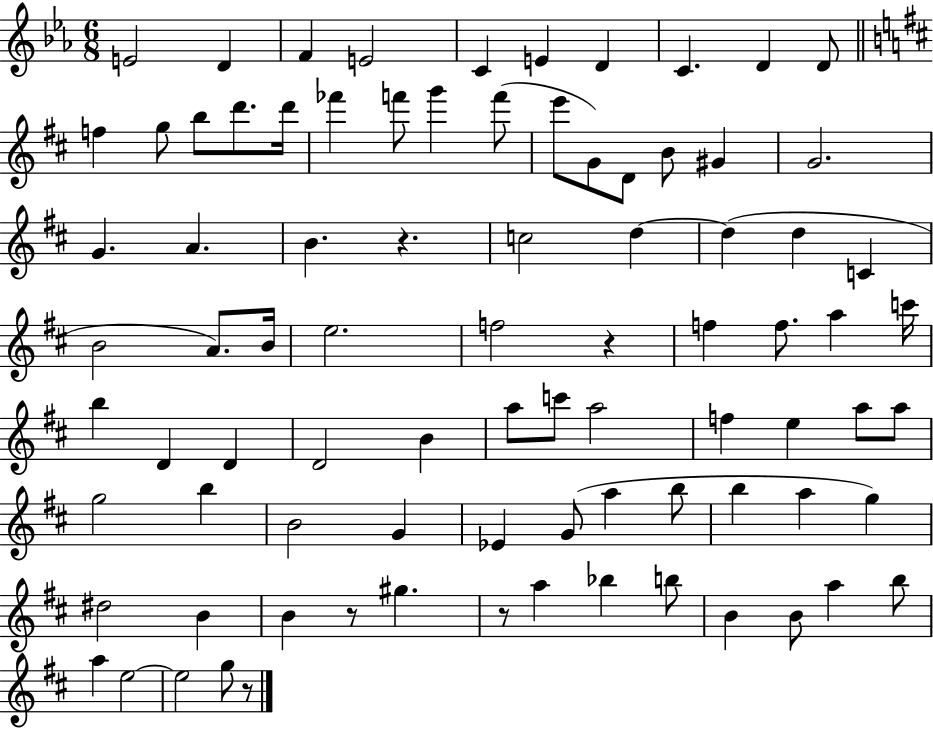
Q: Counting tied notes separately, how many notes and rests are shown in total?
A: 85